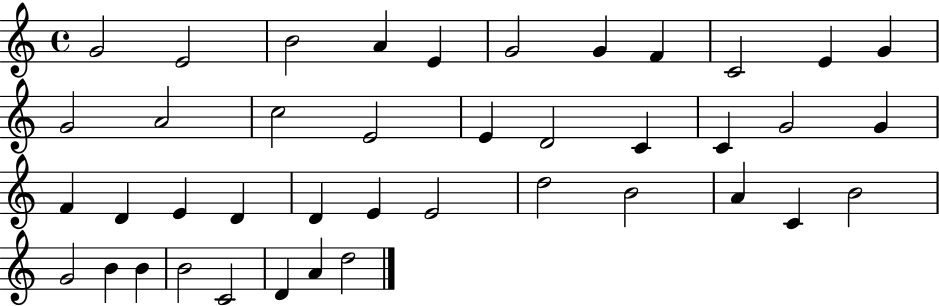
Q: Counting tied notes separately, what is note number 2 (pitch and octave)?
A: E4